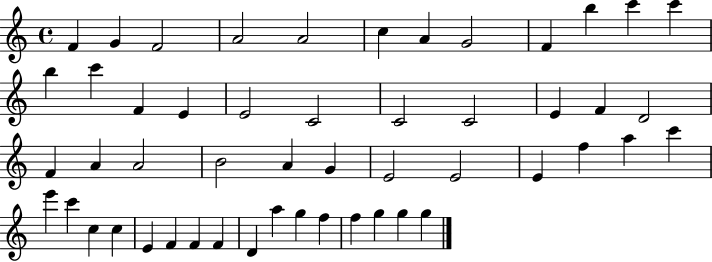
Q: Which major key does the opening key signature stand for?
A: C major